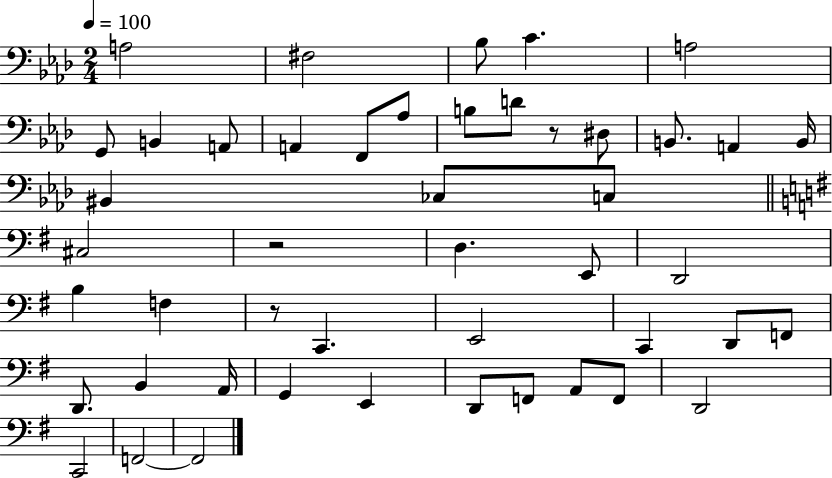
A3/h F#3/h Bb3/e C4/q. A3/h G2/e B2/q A2/e A2/q F2/e Ab3/e B3/e D4/e R/e D#3/e B2/e. A2/q B2/s B#2/q Cb3/e C3/e C#3/h R/h D3/q. E2/e D2/h B3/q F3/q R/e C2/q. E2/h C2/q D2/e F2/e D2/e. B2/q A2/s G2/q E2/q D2/e F2/e A2/e F2/e D2/h C2/h F2/h F2/h